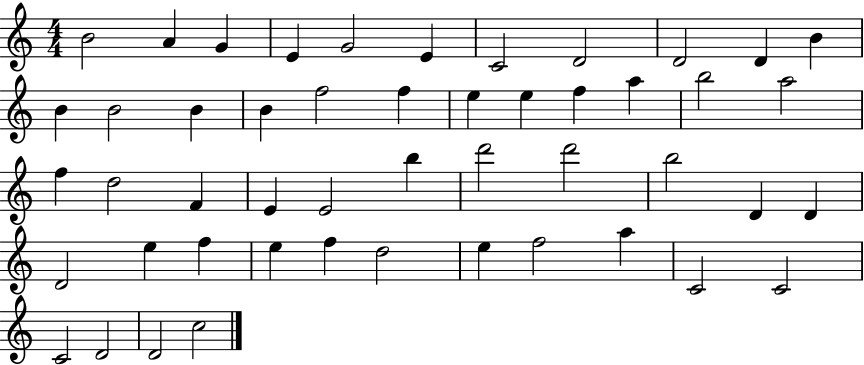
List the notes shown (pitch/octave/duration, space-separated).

B4/h A4/q G4/q E4/q G4/h E4/q C4/h D4/h D4/h D4/q B4/q B4/q B4/h B4/q B4/q F5/h F5/q E5/q E5/q F5/q A5/q B5/h A5/h F5/q D5/h F4/q E4/q E4/h B5/q D6/h D6/h B5/h D4/q D4/q D4/h E5/q F5/q E5/q F5/q D5/h E5/q F5/h A5/q C4/h C4/h C4/h D4/h D4/h C5/h